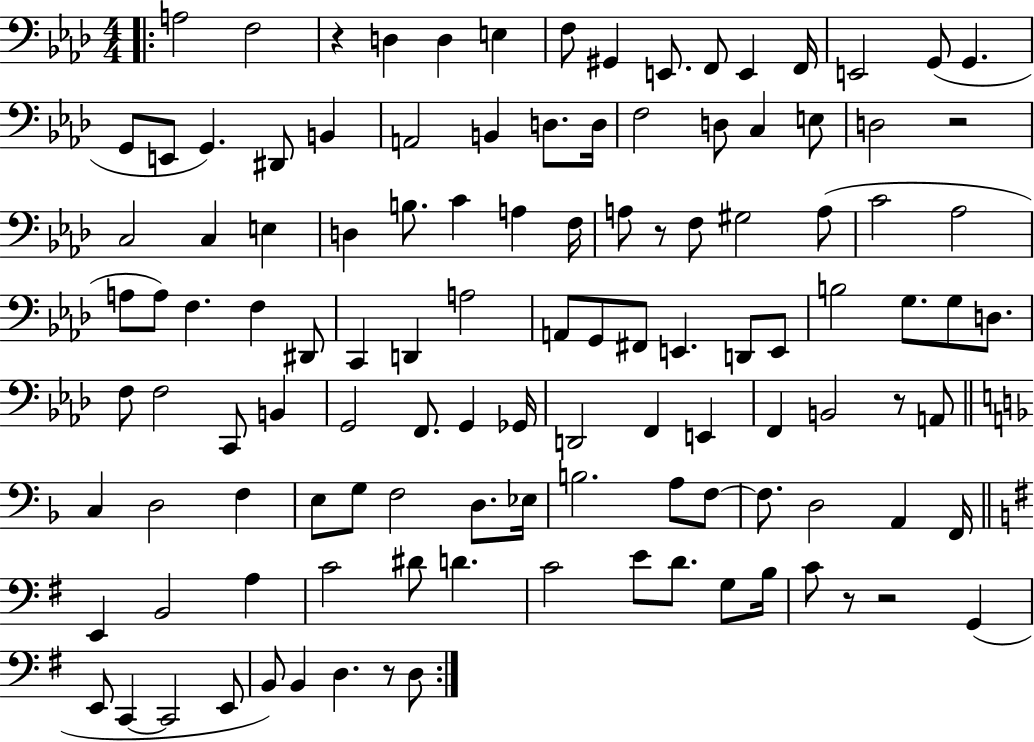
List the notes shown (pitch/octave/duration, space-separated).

A3/h F3/h R/q D3/q D3/q E3/q F3/e G#2/q E2/e. F2/e E2/q F2/s E2/h G2/e G2/q. G2/e E2/e G2/q. D#2/e B2/q A2/h B2/q D3/e. D3/s F3/h D3/e C3/q E3/e D3/h R/h C3/h C3/q E3/q D3/q B3/e. C4/q A3/q F3/s A3/e R/e F3/e G#3/h A3/e C4/h Ab3/h A3/e A3/e F3/q. F3/q D#2/e C2/q D2/q A3/h A2/e G2/e F#2/e E2/q. D2/e E2/e B3/h G3/e. G3/e D3/e. F3/e F3/h C2/e B2/q G2/h F2/e. G2/q Gb2/s D2/h F2/q E2/q F2/q B2/h R/e A2/e C3/q D3/h F3/q E3/e G3/e F3/h D3/e. Eb3/s B3/h. A3/e F3/e F3/e. D3/h A2/q F2/s E2/q B2/h A3/q C4/h D#4/e D4/q. C4/h E4/e D4/e. G3/e B3/s C4/e R/e R/h G2/q E2/e C2/q C2/h E2/e B2/e B2/q D3/q. R/e D3/e